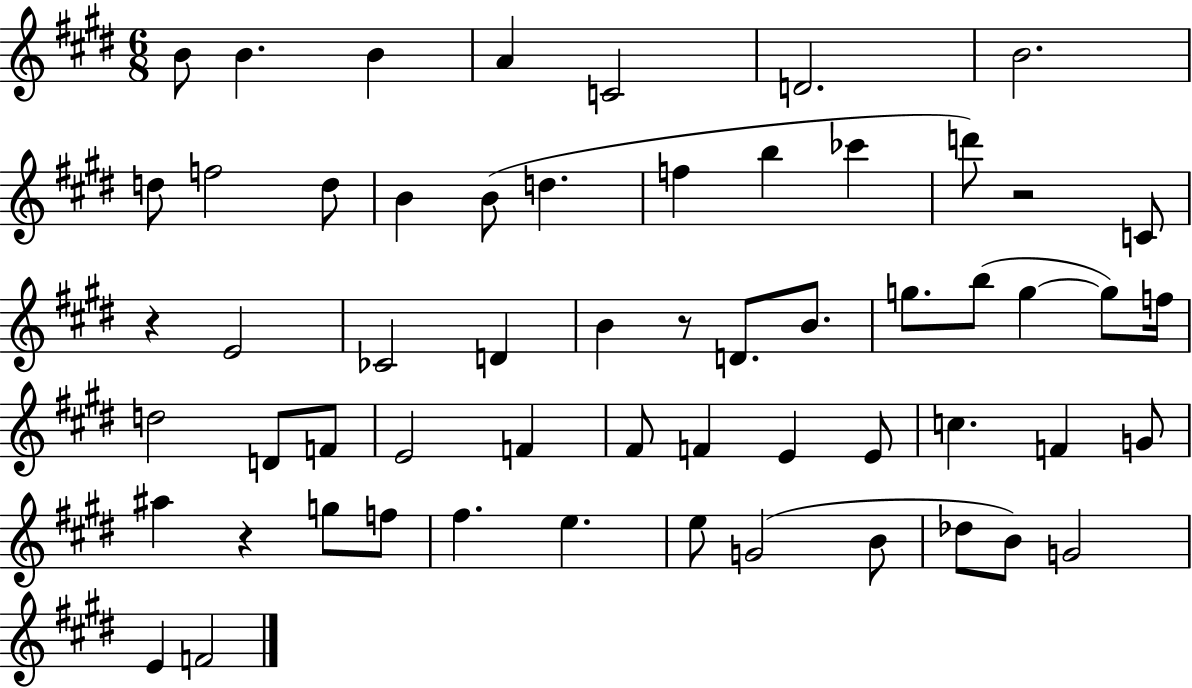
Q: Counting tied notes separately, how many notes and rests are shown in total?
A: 58